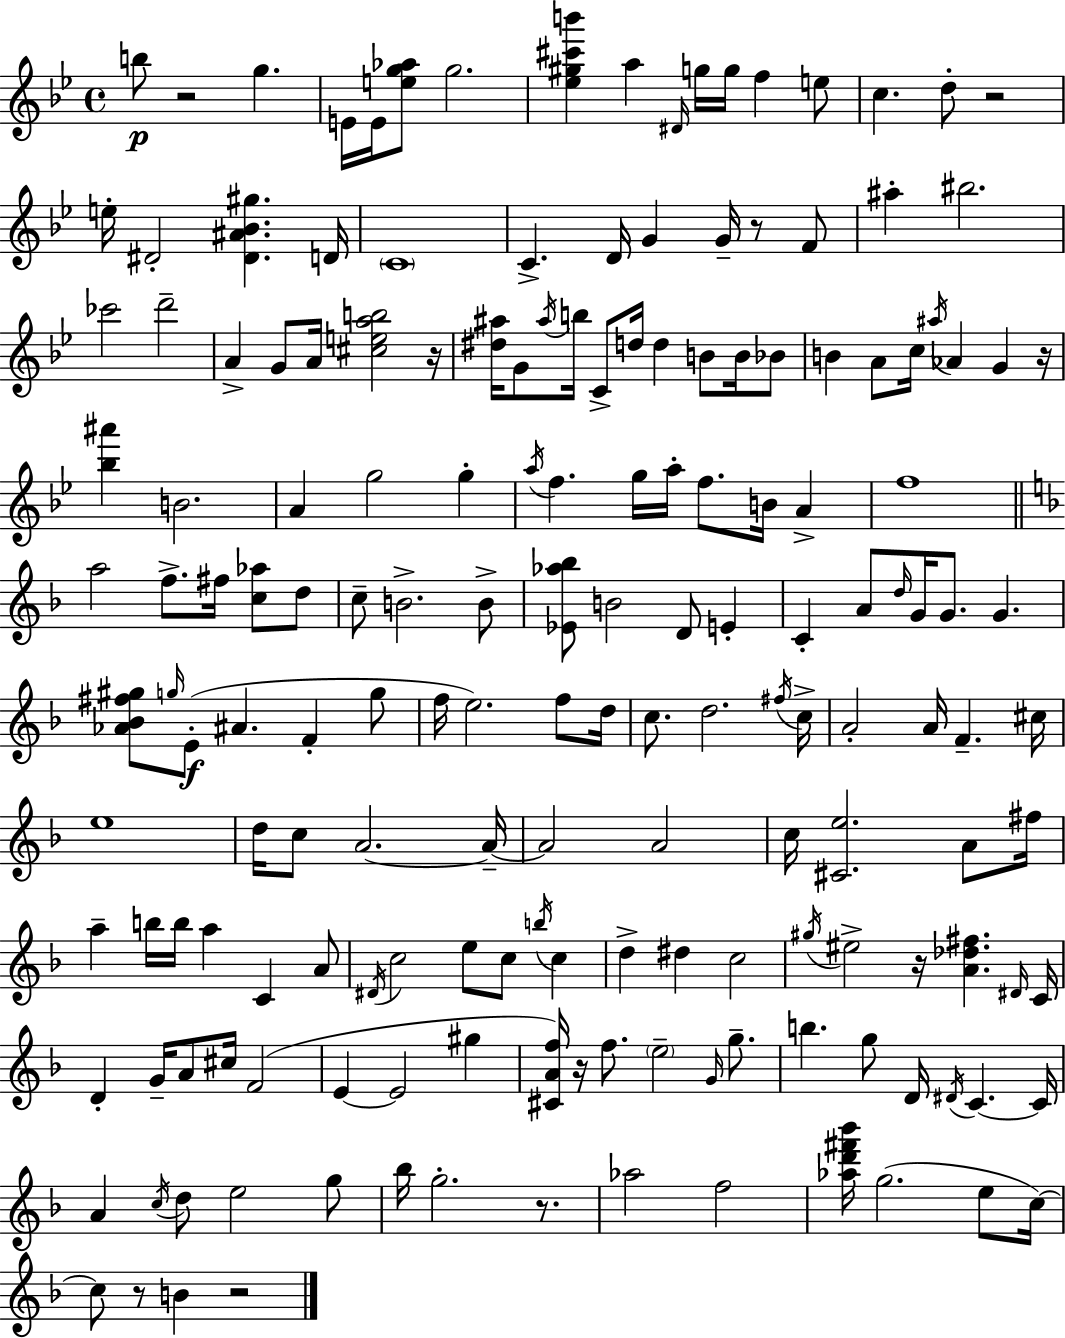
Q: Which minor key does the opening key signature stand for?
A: G minor